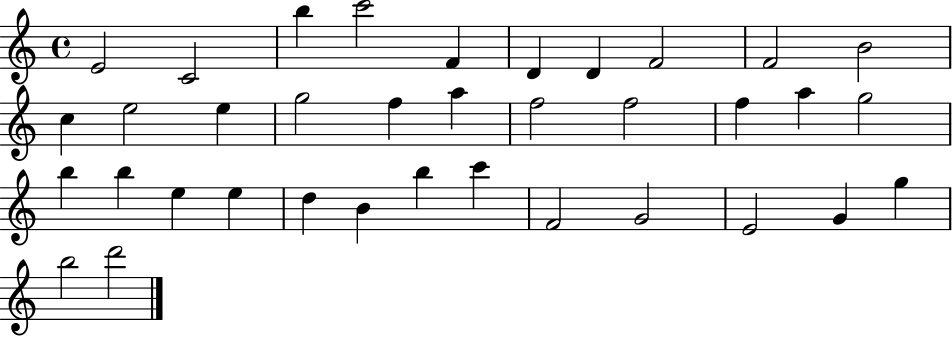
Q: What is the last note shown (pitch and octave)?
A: D6